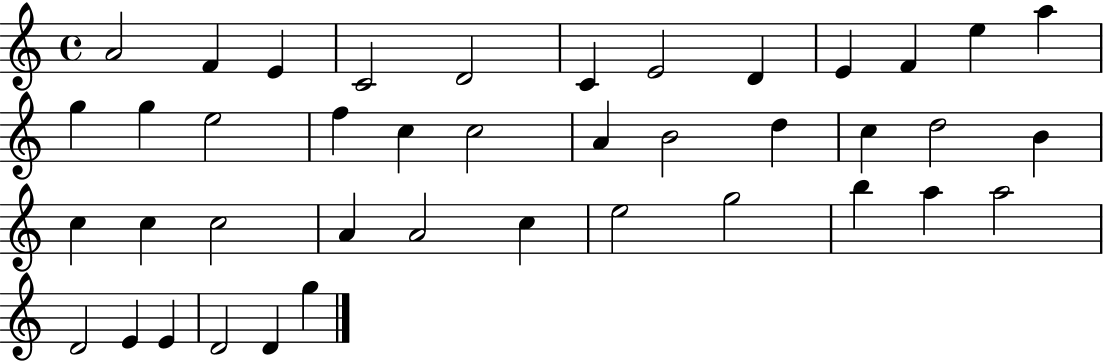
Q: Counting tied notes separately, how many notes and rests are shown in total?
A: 41